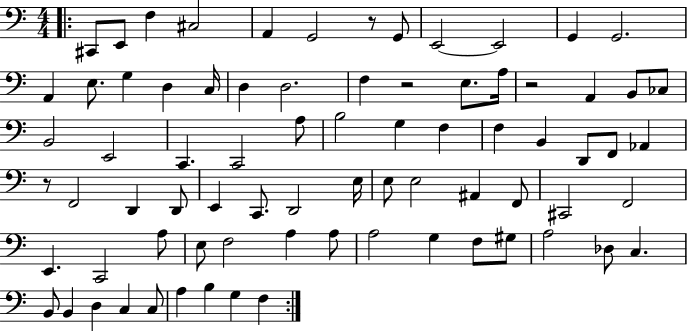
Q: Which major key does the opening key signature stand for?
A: C major